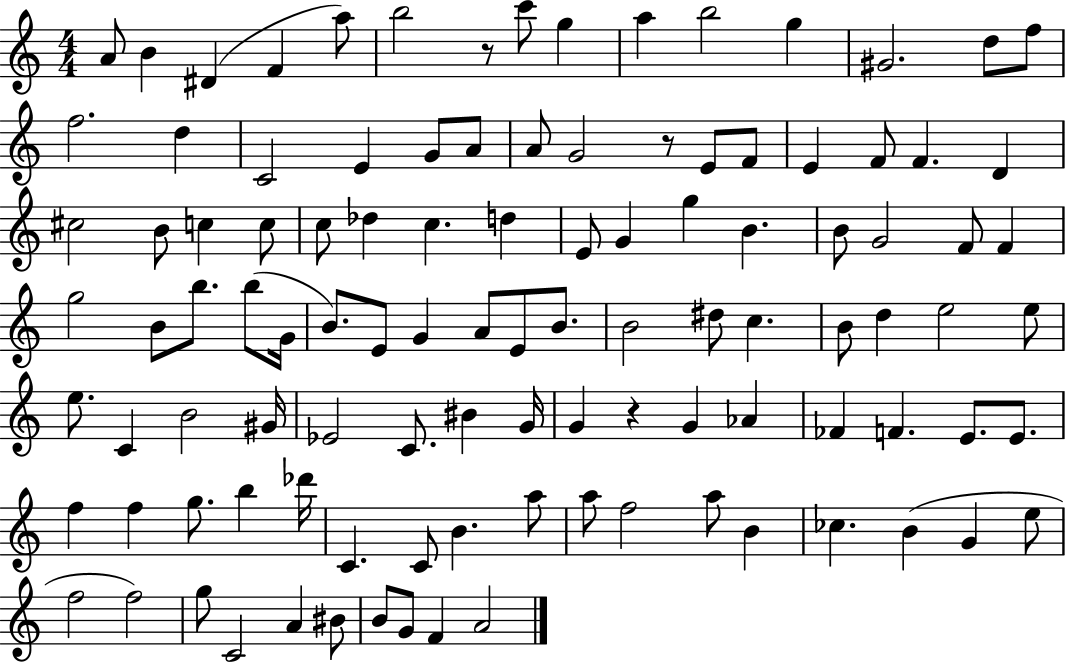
{
  \clef treble
  \numericTimeSignature
  \time 4/4
  \key c \major
  a'8 b'4 dis'4( f'4 a''8) | b''2 r8 c'''8 g''4 | a''4 b''2 g''4 | gis'2. d''8 f''8 | \break f''2. d''4 | c'2 e'4 g'8 a'8 | a'8 g'2 r8 e'8 f'8 | e'4 f'8 f'4. d'4 | \break cis''2 b'8 c''4 c''8 | c''8 des''4 c''4. d''4 | e'8 g'4 g''4 b'4. | b'8 g'2 f'8 f'4 | \break g''2 b'8 b''8. b''8( g'16 | b'8.) e'8 g'4 a'8 e'8 b'8. | b'2 dis''8 c''4. | b'8 d''4 e''2 e''8 | \break e''8. c'4 b'2 gis'16 | ees'2 c'8. bis'4 g'16 | g'4 r4 g'4 aes'4 | fes'4 f'4. e'8. e'8. | \break f''4 f''4 g''8. b''4 des'''16 | c'4. c'8 b'4. a''8 | a''8 f''2 a''8 b'4 | ces''4. b'4( g'4 e''8 | \break f''2 f''2) | g''8 c'2 a'4 bis'8 | b'8 g'8 f'4 a'2 | \bar "|."
}